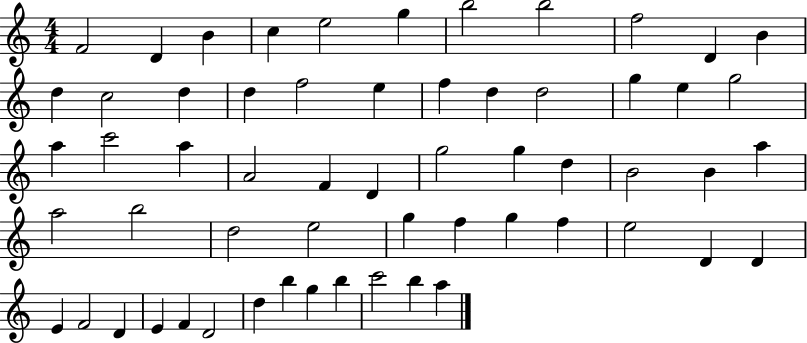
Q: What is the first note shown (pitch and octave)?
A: F4